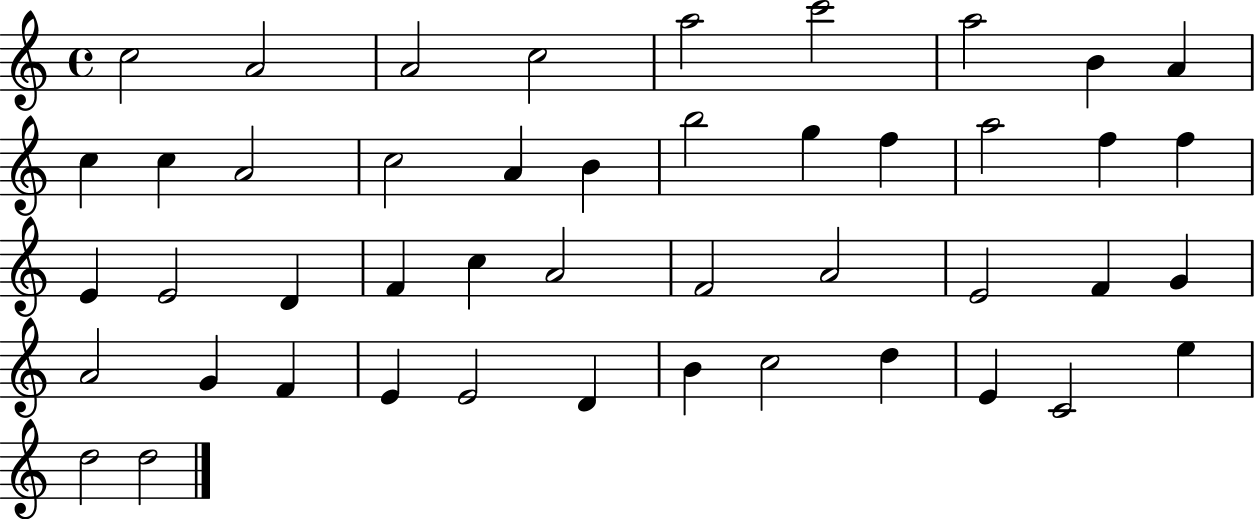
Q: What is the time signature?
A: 4/4